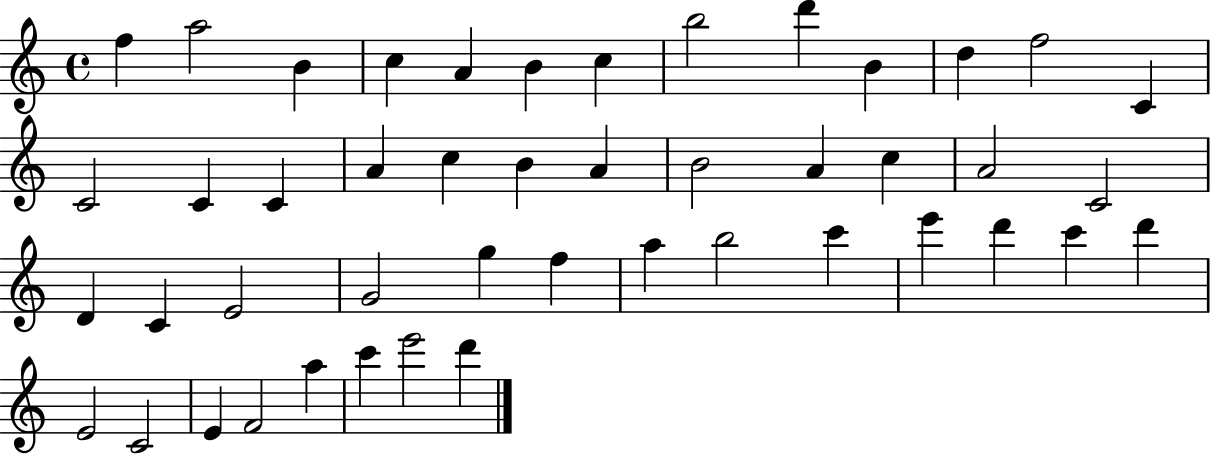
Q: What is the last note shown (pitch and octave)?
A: D6